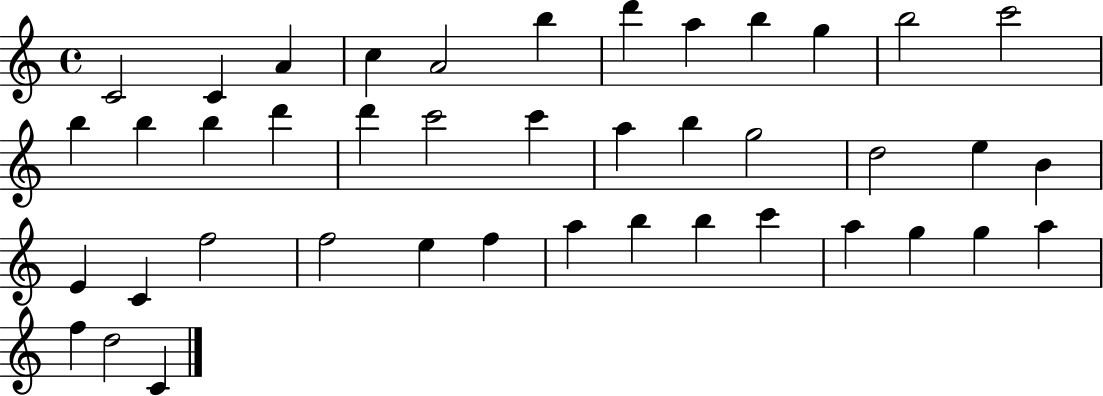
C4/h C4/q A4/q C5/q A4/h B5/q D6/q A5/q B5/q G5/q B5/h C6/h B5/q B5/q B5/q D6/q D6/q C6/h C6/q A5/q B5/q G5/h D5/h E5/q B4/q E4/q C4/q F5/h F5/h E5/q F5/q A5/q B5/q B5/q C6/q A5/q G5/q G5/q A5/q F5/q D5/h C4/q